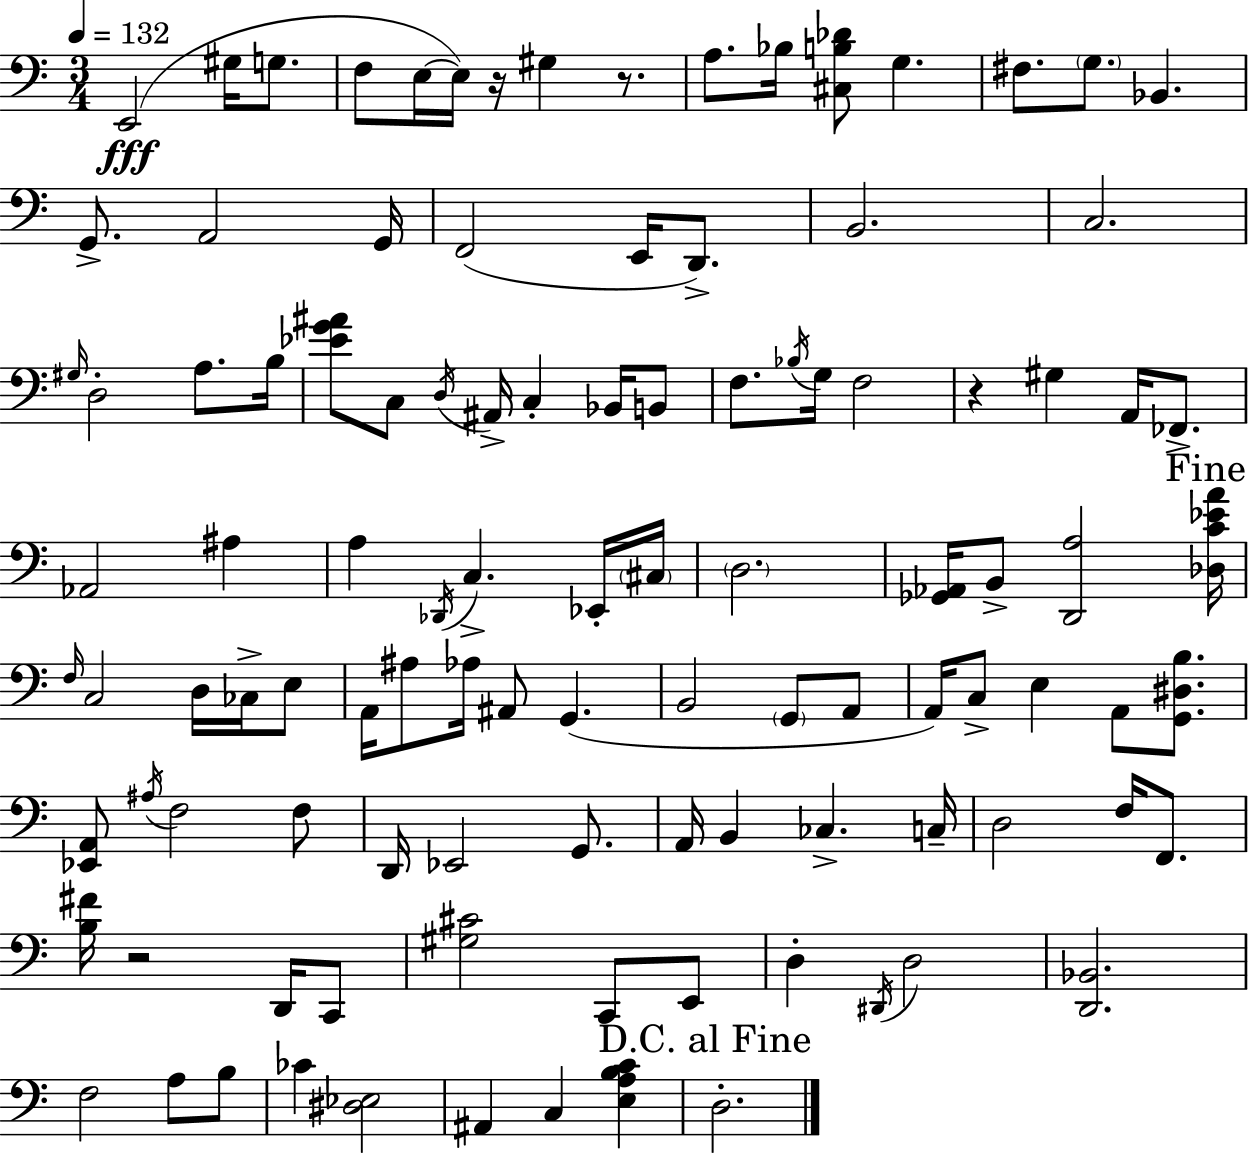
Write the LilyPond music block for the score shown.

{
  \clef bass
  \numericTimeSignature
  \time 3/4
  \key a \minor
  \tempo 4 = 132
  e,2(\fff gis16 g8. | f8 e16~ e16) r16 gis4 r8. | a8. bes16 <cis b des'>8 g4. | fis8. \parenthesize g8. bes,4. | \break g,8.-> a,2 g,16 | f,2( e,16 d,8.->) | b,2. | c2. | \break \grace { gis16 } d2-. a8. b16 | <ees' g' ais'>8 c8 \acciaccatura { d16 } ais,16-> c4-. bes,16 b,8 | f8. \acciaccatura { bes16 } g16 f2 | r4 gis4 a,16 fes,8.-> | \break aes,2 ais4 | a4 \acciaccatura { des,16 } c4.-> ees,16-. \parenthesize cis16 | \parenthesize d2. | <ges, aes,>16 b,8-> <d, a>2 <des c' ees' a'>16 | \break \once \override Score.RehearsalMark.break-visibility = #begin-of-line-invisible \once \override Score.RehearsalMark.self-alignment-X = #RIGHT \mark "Fine" \grace { f16 } c2 d16 ces16-> e8 | a,16 ais8 aes16 ais,8 g,4.( | b,2 \parenthesize g,8 a,8 | a,16) c8-> e4 a,8 <g, dis b>8. | \break <ees, a,>8 \acciaccatura { ais16 } f2 f8 | d,16 ees,2 g,8. | a,16 b,4 ces4.-> c16-- | d2 f16 f,8. | \break <b fis'>16 r2 d,16 c,8 | <gis cis'>2 c,8 e,8 | d4-. \acciaccatura { dis,16 } d2 | <d, bes,>2. | \break f2 a8 b8 | ces'4 <dis ees>2 | ais,4 c4 <e a b c'>4 | d2.-. | \break \once \override Score.RehearsalMark.break-visibility = #begin-of-line-invisible \once \override Score.RehearsalMark.self-alignment-X = #RIGHT \mark "D.C. al Fine" \bar "|."
}